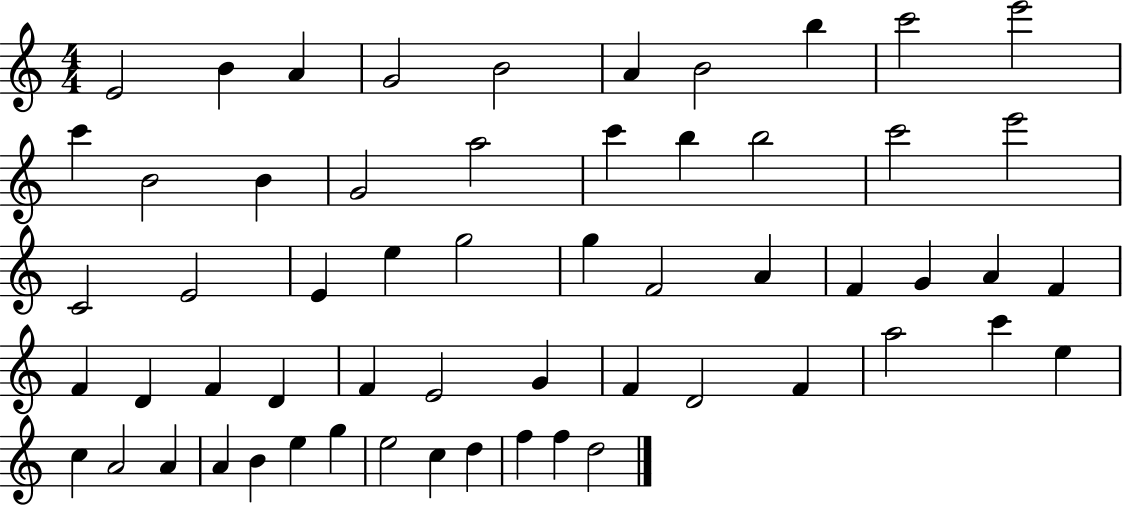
{
  \clef treble
  \numericTimeSignature
  \time 4/4
  \key c \major
  e'2 b'4 a'4 | g'2 b'2 | a'4 b'2 b''4 | c'''2 e'''2 | \break c'''4 b'2 b'4 | g'2 a''2 | c'''4 b''4 b''2 | c'''2 e'''2 | \break c'2 e'2 | e'4 e''4 g''2 | g''4 f'2 a'4 | f'4 g'4 a'4 f'4 | \break f'4 d'4 f'4 d'4 | f'4 e'2 g'4 | f'4 d'2 f'4 | a''2 c'''4 e''4 | \break c''4 a'2 a'4 | a'4 b'4 e''4 g''4 | e''2 c''4 d''4 | f''4 f''4 d''2 | \break \bar "|."
}